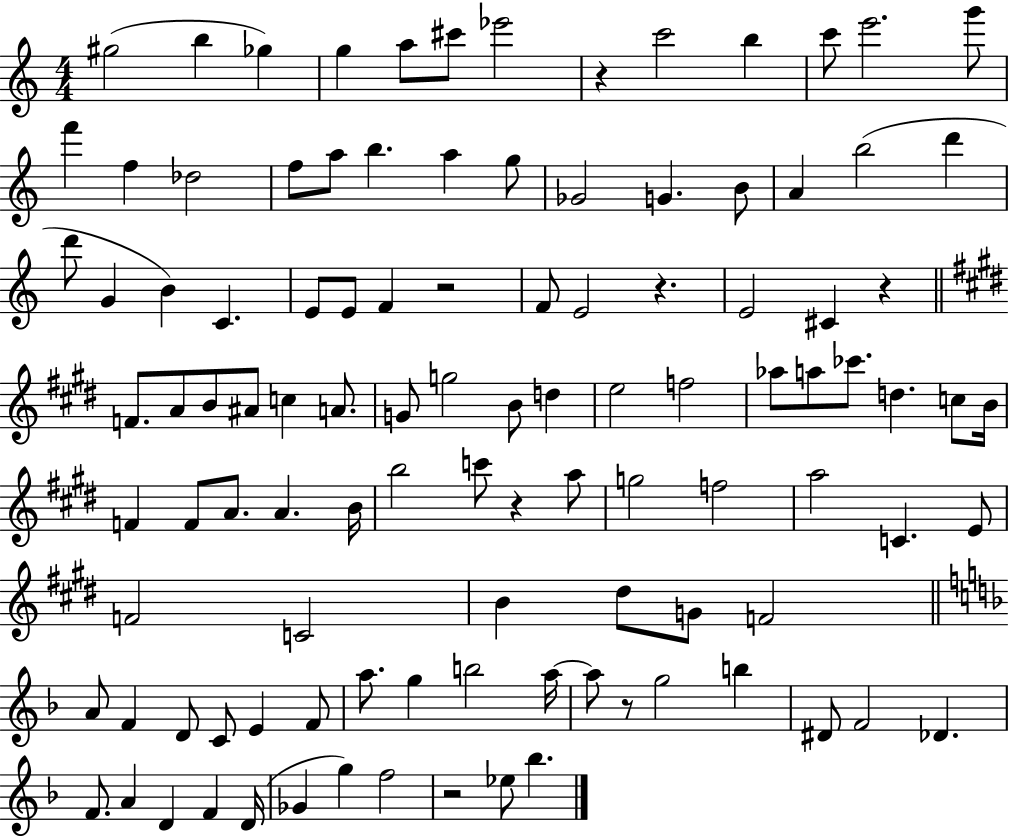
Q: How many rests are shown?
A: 7